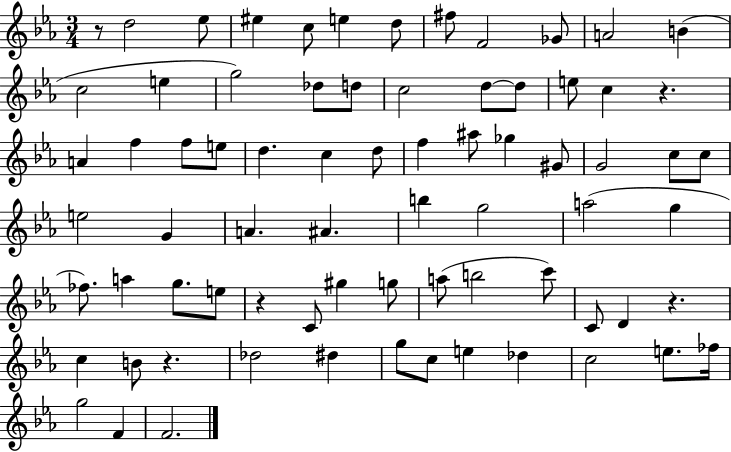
X:1
T:
M:3/4
L:1/8
K:Eb
z d4 e | ^e2 c =e2 d | ^f =F4 _G | =A4 (=B2 |
c4 =e2 | g4) _d =d | c4 d- d | =e c2 z3 |
=A2 f2 f =e | d3 c2 d | f2 ^a _g2 ^G | G4 c c |
=e4 G2 | =A3 ^A3 | =b2 g4 | (=a4 g2 |
_f3/2) =a2 g3/2 =e | z2 C ^g2 =g | (=a =b4 c') | C D2 z3 |
c2 =B z3 | _d4 ^d2 | g c =e2 _d2 | c4 =e3/2 _f/2 |
g4 F2 | F6 |]